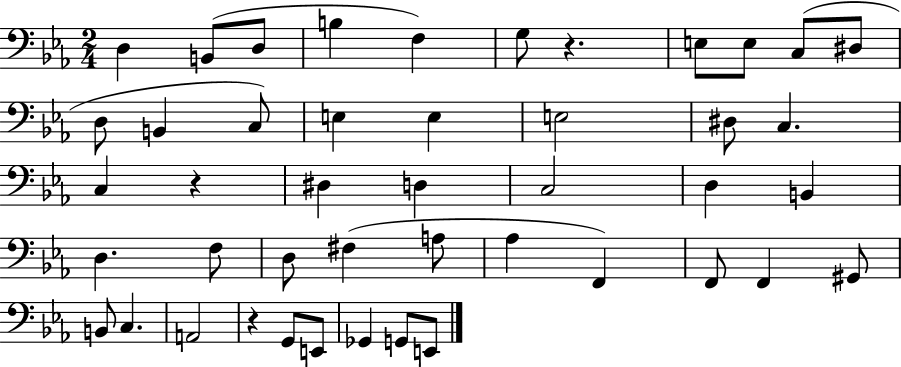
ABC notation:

X:1
T:
M:2/4
L:1/8
K:Eb clef=bass
D,2 (=B,, D, | =B,2 F,2) | G, z3 | =E, =E, (C, ^D, |
D, =B,,2 C,) | =E,2 =E,2 | =E,4 | ^D, C,3 |
C,2 z2 | ^D,2 =D,2 | C,4 | D,2 =B,,2 |
D,3 F, | D, (^F,2 =A, | A,2 F,,2) | F,, F,,2 ^G,, |
=B,, C,3 | =A,,4 | z2 G,, =E,, | _G,,2 =G,, =E,, |]